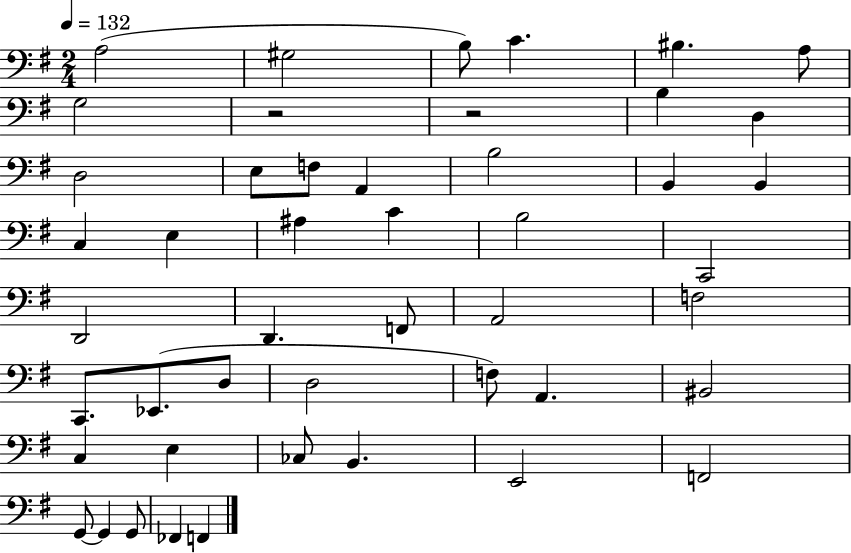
A3/h G#3/h B3/e C4/q. B#3/q. A3/e G3/h R/h R/h B3/q D3/q D3/h E3/e F3/e A2/q B3/h B2/q B2/q C3/q E3/q A#3/q C4/q B3/h C2/h D2/h D2/q. F2/e A2/h F3/h C2/e. Eb2/e. D3/e D3/h F3/e A2/q. B#2/h C3/q E3/q Cb3/e B2/q. E2/h F2/h G2/e G2/q G2/e Fb2/q F2/q